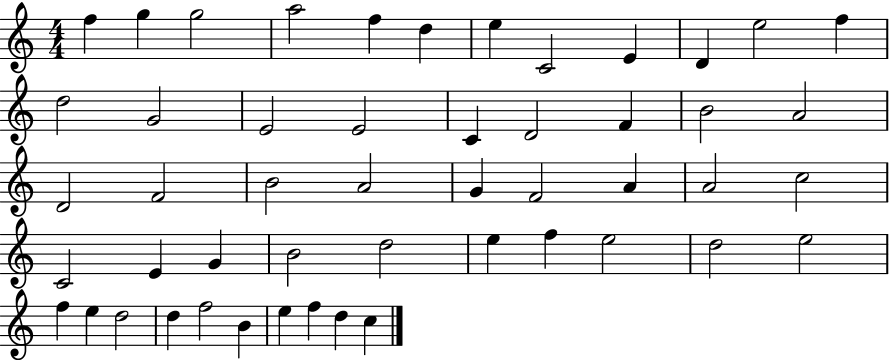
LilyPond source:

{
  \clef treble
  \numericTimeSignature
  \time 4/4
  \key c \major
  f''4 g''4 g''2 | a''2 f''4 d''4 | e''4 c'2 e'4 | d'4 e''2 f''4 | \break d''2 g'2 | e'2 e'2 | c'4 d'2 f'4 | b'2 a'2 | \break d'2 f'2 | b'2 a'2 | g'4 f'2 a'4 | a'2 c''2 | \break c'2 e'4 g'4 | b'2 d''2 | e''4 f''4 e''2 | d''2 e''2 | \break f''4 e''4 d''2 | d''4 f''2 b'4 | e''4 f''4 d''4 c''4 | \bar "|."
}